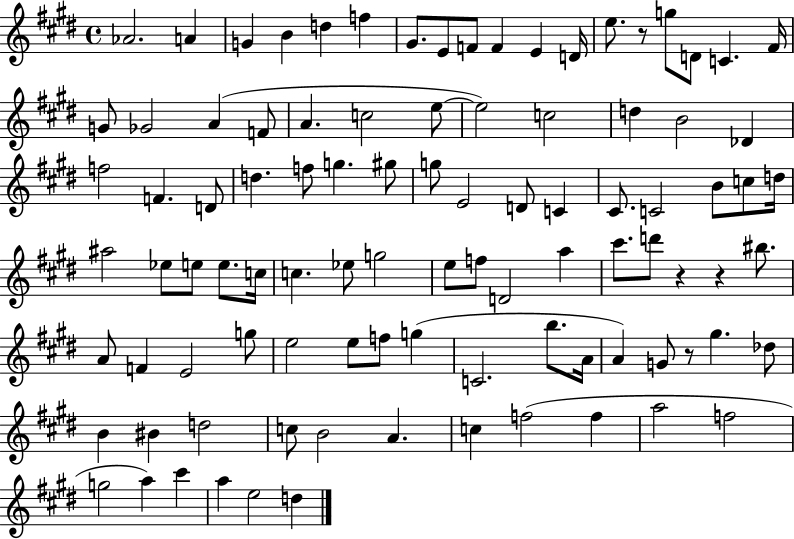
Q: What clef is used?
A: treble